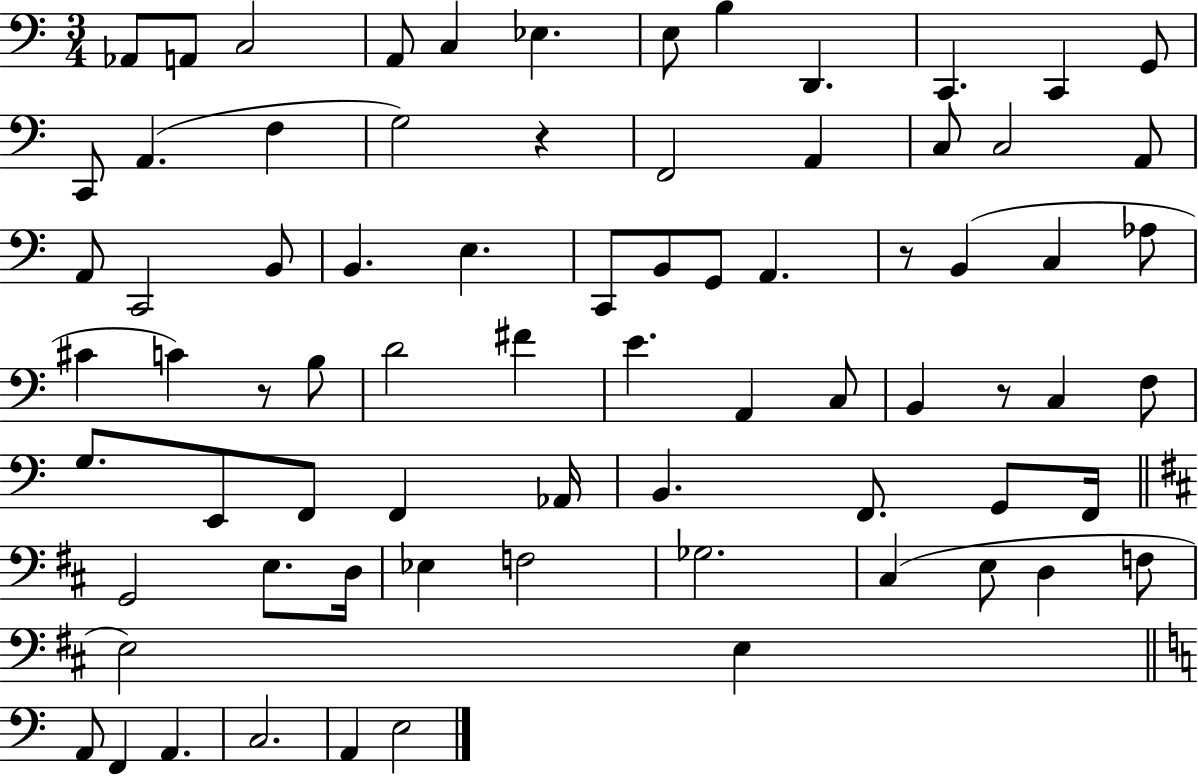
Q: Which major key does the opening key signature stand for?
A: C major